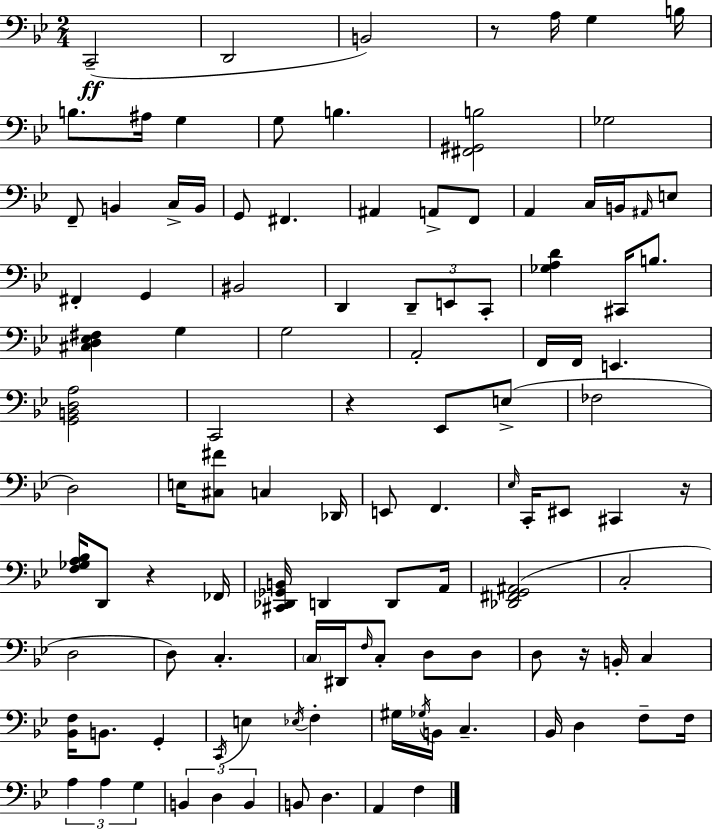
{
  \clef bass
  \numericTimeSignature
  \time 2/4
  \key bes \major
  c,2--(\ff | d,2 | b,2) | r8 a16 g4 b16 | \break b8. ais16 g4 | g8 b4. | <fis, gis, b>2 | ges2 | \break f,8-- b,4 c16-> b,16 | g,8 fis,4. | ais,4 a,8-> f,8 | a,4 c16 b,16 \grace { ais,16 } e8 | \break fis,4-. g,4 | bis,2 | d,4 \tuplet 3/2 { d,8-- e,8 c,8-. } | <ges a d'>4 cis,16 b8. | \break <cis d ees fis>4 g4 | g2 | a,2-. | f,16 f,16 e,4. | \break <g, b, d a>2 | c,2 | r4 ees,8 e8->( | fes2 | \break d2) | e16 <cis fis'>8 c4 des,16 | e,8 f,4. | \grace { ees16 } c,16-. eis,8 cis,4 r16 | \break <f ges a bes>16 d,8 r4 fes,16 | <cis, des, ges, b,>16 d,4 d,8 a,16 | <des, fis, g, ais,>2( | c2-. | \break d2 | d8) c4.-. | \parenthesize c16 dis,16 \grace { f16 } c8-. d8 d8 | d8 r16 b,16-. c4 | \break <bes, f>16 b,8. g,4-. | \acciaccatura { c,16 } e4 \acciaccatura { ees16 } f4-. | gis16 \acciaccatura { ges16 } b,16 c4.-- | bes,16 d4 f8-- f16 | \break \tuplet 3/2 { a4 a4 g4 } | \tuplet 3/2 { b,4 d4 b,4 } | b,8 d4. | a,4 f4 | \break \bar "|."
}